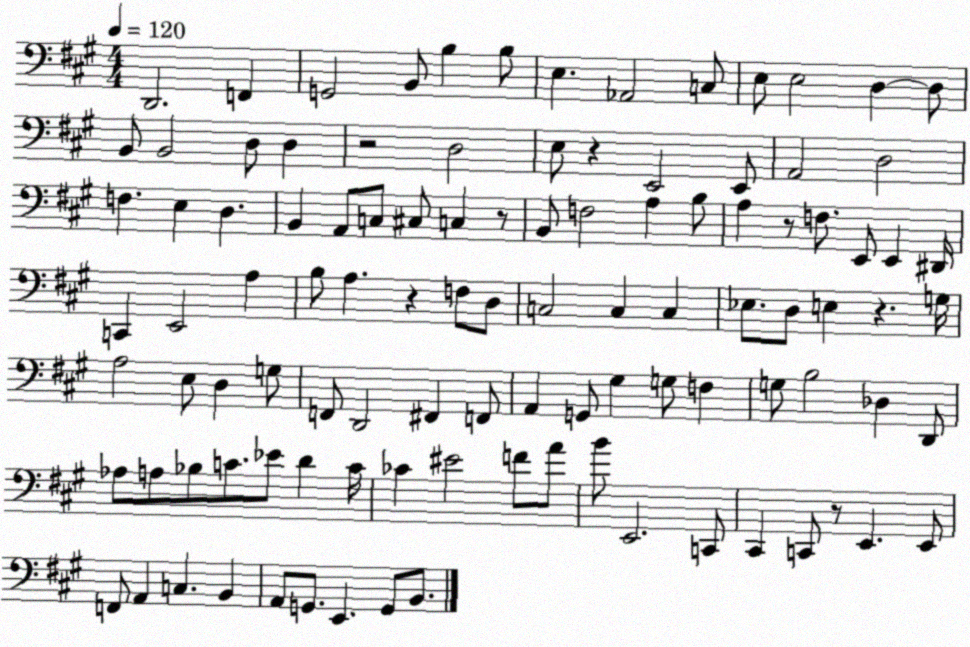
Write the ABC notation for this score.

X:1
T:
M:4/4
L:1/8
Q:1/4=120
K:A clef=bass
D,,6 =F,,2 | =G,,4 B,, B,2 B, | E,3 _A,,4 =C, | E, E,4 D,2- D, |
B,, B,,4 D, D,2 | z4 D,4 | E, z2 E,,4 E,, | A,,4 D,4 |
=F,3 E,2 D,3 | B,,2 A,, =C, ^C, =C,2 z | B,, =F,4 A,2 B, | A,2 z =F,3/2 E,, E,,2 ^D,,/2 |
=C,,2 E,,4 A,2 | B, A,3 z2 =F, D, | =C,4 =C,2 =C,2 | _E,3/2 D, =E,2 z3 =G,/2 |
A,4 E, D,2 =G, | =F,, D,,4 ^F,,2 =F,, | A,,2 =G,, ^G,2 =G, =F,2 | =G, B,4 _D,2 =D,, |
_A, =A, _B, =C3/2 _E D2 =C/2 | _C2 ^E4 =F A | B E,,6 =C,, | C,,2 =C,, z E,,3 E,, |
=F,, A,,2 =C,3 B,,2 | A,, =G,,3/2 E,,3 =G,, B,,3/2 |]